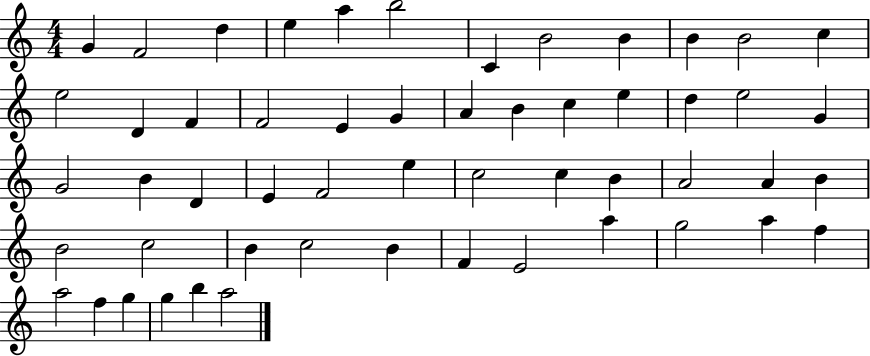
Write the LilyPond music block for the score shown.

{
  \clef treble
  \numericTimeSignature
  \time 4/4
  \key c \major
  g'4 f'2 d''4 | e''4 a''4 b''2 | c'4 b'2 b'4 | b'4 b'2 c''4 | \break e''2 d'4 f'4 | f'2 e'4 g'4 | a'4 b'4 c''4 e''4 | d''4 e''2 g'4 | \break g'2 b'4 d'4 | e'4 f'2 e''4 | c''2 c''4 b'4 | a'2 a'4 b'4 | \break b'2 c''2 | b'4 c''2 b'4 | f'4 e'2 a''4 | g''2 a''4 f''4 | \break a''2 f''4 g''4 | g''4 b''4 a''2 | \bar "|."
}